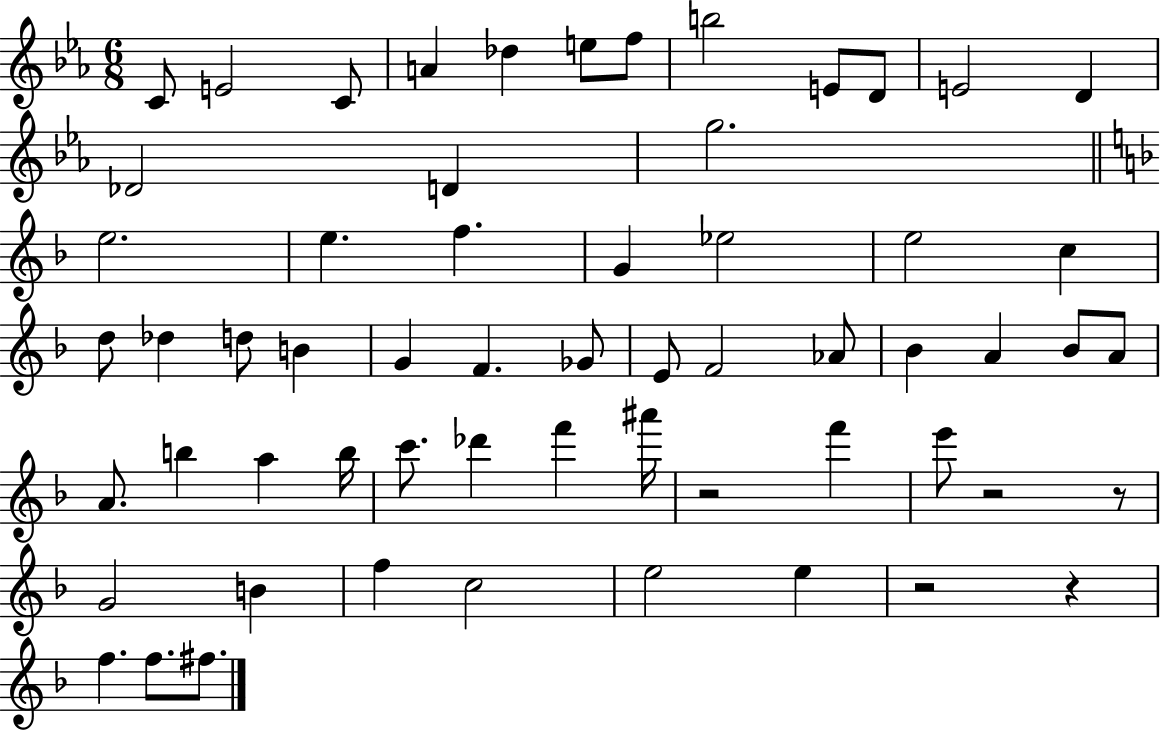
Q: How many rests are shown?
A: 5